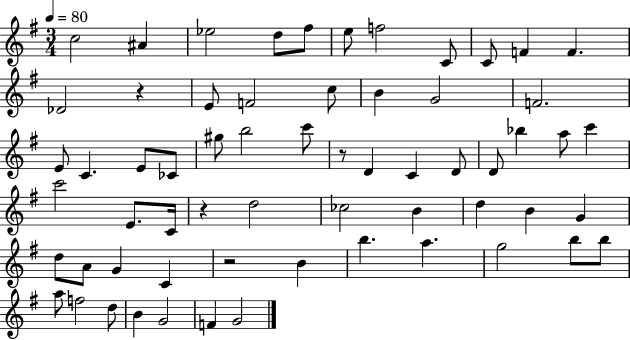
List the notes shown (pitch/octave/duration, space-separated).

C5/h A#4/q Eb5/h D5/e F#5/e E5/e F5/h C4/e C4/e F4/q F4/q. Db4/h R/q E4/e F4/h C5/e B4/q G4/h F4/h. E4/e C4/q. E4/e Cb4/e G#5/e B5/h C6/e R/e D4/q C4/q D4/e D4/e Bb5/q A5/e C6/q C6/h E4/e. C4/s R/q D5/h Cb5/h B4/q D5/q B4/q G4/q D5/e A4/e G4/q C4/q R/h B4/q B5/q. A5/q. G5/h B5/e B5/e A5/e F5/h D5/e B4/q G4/h F4/q G4/h